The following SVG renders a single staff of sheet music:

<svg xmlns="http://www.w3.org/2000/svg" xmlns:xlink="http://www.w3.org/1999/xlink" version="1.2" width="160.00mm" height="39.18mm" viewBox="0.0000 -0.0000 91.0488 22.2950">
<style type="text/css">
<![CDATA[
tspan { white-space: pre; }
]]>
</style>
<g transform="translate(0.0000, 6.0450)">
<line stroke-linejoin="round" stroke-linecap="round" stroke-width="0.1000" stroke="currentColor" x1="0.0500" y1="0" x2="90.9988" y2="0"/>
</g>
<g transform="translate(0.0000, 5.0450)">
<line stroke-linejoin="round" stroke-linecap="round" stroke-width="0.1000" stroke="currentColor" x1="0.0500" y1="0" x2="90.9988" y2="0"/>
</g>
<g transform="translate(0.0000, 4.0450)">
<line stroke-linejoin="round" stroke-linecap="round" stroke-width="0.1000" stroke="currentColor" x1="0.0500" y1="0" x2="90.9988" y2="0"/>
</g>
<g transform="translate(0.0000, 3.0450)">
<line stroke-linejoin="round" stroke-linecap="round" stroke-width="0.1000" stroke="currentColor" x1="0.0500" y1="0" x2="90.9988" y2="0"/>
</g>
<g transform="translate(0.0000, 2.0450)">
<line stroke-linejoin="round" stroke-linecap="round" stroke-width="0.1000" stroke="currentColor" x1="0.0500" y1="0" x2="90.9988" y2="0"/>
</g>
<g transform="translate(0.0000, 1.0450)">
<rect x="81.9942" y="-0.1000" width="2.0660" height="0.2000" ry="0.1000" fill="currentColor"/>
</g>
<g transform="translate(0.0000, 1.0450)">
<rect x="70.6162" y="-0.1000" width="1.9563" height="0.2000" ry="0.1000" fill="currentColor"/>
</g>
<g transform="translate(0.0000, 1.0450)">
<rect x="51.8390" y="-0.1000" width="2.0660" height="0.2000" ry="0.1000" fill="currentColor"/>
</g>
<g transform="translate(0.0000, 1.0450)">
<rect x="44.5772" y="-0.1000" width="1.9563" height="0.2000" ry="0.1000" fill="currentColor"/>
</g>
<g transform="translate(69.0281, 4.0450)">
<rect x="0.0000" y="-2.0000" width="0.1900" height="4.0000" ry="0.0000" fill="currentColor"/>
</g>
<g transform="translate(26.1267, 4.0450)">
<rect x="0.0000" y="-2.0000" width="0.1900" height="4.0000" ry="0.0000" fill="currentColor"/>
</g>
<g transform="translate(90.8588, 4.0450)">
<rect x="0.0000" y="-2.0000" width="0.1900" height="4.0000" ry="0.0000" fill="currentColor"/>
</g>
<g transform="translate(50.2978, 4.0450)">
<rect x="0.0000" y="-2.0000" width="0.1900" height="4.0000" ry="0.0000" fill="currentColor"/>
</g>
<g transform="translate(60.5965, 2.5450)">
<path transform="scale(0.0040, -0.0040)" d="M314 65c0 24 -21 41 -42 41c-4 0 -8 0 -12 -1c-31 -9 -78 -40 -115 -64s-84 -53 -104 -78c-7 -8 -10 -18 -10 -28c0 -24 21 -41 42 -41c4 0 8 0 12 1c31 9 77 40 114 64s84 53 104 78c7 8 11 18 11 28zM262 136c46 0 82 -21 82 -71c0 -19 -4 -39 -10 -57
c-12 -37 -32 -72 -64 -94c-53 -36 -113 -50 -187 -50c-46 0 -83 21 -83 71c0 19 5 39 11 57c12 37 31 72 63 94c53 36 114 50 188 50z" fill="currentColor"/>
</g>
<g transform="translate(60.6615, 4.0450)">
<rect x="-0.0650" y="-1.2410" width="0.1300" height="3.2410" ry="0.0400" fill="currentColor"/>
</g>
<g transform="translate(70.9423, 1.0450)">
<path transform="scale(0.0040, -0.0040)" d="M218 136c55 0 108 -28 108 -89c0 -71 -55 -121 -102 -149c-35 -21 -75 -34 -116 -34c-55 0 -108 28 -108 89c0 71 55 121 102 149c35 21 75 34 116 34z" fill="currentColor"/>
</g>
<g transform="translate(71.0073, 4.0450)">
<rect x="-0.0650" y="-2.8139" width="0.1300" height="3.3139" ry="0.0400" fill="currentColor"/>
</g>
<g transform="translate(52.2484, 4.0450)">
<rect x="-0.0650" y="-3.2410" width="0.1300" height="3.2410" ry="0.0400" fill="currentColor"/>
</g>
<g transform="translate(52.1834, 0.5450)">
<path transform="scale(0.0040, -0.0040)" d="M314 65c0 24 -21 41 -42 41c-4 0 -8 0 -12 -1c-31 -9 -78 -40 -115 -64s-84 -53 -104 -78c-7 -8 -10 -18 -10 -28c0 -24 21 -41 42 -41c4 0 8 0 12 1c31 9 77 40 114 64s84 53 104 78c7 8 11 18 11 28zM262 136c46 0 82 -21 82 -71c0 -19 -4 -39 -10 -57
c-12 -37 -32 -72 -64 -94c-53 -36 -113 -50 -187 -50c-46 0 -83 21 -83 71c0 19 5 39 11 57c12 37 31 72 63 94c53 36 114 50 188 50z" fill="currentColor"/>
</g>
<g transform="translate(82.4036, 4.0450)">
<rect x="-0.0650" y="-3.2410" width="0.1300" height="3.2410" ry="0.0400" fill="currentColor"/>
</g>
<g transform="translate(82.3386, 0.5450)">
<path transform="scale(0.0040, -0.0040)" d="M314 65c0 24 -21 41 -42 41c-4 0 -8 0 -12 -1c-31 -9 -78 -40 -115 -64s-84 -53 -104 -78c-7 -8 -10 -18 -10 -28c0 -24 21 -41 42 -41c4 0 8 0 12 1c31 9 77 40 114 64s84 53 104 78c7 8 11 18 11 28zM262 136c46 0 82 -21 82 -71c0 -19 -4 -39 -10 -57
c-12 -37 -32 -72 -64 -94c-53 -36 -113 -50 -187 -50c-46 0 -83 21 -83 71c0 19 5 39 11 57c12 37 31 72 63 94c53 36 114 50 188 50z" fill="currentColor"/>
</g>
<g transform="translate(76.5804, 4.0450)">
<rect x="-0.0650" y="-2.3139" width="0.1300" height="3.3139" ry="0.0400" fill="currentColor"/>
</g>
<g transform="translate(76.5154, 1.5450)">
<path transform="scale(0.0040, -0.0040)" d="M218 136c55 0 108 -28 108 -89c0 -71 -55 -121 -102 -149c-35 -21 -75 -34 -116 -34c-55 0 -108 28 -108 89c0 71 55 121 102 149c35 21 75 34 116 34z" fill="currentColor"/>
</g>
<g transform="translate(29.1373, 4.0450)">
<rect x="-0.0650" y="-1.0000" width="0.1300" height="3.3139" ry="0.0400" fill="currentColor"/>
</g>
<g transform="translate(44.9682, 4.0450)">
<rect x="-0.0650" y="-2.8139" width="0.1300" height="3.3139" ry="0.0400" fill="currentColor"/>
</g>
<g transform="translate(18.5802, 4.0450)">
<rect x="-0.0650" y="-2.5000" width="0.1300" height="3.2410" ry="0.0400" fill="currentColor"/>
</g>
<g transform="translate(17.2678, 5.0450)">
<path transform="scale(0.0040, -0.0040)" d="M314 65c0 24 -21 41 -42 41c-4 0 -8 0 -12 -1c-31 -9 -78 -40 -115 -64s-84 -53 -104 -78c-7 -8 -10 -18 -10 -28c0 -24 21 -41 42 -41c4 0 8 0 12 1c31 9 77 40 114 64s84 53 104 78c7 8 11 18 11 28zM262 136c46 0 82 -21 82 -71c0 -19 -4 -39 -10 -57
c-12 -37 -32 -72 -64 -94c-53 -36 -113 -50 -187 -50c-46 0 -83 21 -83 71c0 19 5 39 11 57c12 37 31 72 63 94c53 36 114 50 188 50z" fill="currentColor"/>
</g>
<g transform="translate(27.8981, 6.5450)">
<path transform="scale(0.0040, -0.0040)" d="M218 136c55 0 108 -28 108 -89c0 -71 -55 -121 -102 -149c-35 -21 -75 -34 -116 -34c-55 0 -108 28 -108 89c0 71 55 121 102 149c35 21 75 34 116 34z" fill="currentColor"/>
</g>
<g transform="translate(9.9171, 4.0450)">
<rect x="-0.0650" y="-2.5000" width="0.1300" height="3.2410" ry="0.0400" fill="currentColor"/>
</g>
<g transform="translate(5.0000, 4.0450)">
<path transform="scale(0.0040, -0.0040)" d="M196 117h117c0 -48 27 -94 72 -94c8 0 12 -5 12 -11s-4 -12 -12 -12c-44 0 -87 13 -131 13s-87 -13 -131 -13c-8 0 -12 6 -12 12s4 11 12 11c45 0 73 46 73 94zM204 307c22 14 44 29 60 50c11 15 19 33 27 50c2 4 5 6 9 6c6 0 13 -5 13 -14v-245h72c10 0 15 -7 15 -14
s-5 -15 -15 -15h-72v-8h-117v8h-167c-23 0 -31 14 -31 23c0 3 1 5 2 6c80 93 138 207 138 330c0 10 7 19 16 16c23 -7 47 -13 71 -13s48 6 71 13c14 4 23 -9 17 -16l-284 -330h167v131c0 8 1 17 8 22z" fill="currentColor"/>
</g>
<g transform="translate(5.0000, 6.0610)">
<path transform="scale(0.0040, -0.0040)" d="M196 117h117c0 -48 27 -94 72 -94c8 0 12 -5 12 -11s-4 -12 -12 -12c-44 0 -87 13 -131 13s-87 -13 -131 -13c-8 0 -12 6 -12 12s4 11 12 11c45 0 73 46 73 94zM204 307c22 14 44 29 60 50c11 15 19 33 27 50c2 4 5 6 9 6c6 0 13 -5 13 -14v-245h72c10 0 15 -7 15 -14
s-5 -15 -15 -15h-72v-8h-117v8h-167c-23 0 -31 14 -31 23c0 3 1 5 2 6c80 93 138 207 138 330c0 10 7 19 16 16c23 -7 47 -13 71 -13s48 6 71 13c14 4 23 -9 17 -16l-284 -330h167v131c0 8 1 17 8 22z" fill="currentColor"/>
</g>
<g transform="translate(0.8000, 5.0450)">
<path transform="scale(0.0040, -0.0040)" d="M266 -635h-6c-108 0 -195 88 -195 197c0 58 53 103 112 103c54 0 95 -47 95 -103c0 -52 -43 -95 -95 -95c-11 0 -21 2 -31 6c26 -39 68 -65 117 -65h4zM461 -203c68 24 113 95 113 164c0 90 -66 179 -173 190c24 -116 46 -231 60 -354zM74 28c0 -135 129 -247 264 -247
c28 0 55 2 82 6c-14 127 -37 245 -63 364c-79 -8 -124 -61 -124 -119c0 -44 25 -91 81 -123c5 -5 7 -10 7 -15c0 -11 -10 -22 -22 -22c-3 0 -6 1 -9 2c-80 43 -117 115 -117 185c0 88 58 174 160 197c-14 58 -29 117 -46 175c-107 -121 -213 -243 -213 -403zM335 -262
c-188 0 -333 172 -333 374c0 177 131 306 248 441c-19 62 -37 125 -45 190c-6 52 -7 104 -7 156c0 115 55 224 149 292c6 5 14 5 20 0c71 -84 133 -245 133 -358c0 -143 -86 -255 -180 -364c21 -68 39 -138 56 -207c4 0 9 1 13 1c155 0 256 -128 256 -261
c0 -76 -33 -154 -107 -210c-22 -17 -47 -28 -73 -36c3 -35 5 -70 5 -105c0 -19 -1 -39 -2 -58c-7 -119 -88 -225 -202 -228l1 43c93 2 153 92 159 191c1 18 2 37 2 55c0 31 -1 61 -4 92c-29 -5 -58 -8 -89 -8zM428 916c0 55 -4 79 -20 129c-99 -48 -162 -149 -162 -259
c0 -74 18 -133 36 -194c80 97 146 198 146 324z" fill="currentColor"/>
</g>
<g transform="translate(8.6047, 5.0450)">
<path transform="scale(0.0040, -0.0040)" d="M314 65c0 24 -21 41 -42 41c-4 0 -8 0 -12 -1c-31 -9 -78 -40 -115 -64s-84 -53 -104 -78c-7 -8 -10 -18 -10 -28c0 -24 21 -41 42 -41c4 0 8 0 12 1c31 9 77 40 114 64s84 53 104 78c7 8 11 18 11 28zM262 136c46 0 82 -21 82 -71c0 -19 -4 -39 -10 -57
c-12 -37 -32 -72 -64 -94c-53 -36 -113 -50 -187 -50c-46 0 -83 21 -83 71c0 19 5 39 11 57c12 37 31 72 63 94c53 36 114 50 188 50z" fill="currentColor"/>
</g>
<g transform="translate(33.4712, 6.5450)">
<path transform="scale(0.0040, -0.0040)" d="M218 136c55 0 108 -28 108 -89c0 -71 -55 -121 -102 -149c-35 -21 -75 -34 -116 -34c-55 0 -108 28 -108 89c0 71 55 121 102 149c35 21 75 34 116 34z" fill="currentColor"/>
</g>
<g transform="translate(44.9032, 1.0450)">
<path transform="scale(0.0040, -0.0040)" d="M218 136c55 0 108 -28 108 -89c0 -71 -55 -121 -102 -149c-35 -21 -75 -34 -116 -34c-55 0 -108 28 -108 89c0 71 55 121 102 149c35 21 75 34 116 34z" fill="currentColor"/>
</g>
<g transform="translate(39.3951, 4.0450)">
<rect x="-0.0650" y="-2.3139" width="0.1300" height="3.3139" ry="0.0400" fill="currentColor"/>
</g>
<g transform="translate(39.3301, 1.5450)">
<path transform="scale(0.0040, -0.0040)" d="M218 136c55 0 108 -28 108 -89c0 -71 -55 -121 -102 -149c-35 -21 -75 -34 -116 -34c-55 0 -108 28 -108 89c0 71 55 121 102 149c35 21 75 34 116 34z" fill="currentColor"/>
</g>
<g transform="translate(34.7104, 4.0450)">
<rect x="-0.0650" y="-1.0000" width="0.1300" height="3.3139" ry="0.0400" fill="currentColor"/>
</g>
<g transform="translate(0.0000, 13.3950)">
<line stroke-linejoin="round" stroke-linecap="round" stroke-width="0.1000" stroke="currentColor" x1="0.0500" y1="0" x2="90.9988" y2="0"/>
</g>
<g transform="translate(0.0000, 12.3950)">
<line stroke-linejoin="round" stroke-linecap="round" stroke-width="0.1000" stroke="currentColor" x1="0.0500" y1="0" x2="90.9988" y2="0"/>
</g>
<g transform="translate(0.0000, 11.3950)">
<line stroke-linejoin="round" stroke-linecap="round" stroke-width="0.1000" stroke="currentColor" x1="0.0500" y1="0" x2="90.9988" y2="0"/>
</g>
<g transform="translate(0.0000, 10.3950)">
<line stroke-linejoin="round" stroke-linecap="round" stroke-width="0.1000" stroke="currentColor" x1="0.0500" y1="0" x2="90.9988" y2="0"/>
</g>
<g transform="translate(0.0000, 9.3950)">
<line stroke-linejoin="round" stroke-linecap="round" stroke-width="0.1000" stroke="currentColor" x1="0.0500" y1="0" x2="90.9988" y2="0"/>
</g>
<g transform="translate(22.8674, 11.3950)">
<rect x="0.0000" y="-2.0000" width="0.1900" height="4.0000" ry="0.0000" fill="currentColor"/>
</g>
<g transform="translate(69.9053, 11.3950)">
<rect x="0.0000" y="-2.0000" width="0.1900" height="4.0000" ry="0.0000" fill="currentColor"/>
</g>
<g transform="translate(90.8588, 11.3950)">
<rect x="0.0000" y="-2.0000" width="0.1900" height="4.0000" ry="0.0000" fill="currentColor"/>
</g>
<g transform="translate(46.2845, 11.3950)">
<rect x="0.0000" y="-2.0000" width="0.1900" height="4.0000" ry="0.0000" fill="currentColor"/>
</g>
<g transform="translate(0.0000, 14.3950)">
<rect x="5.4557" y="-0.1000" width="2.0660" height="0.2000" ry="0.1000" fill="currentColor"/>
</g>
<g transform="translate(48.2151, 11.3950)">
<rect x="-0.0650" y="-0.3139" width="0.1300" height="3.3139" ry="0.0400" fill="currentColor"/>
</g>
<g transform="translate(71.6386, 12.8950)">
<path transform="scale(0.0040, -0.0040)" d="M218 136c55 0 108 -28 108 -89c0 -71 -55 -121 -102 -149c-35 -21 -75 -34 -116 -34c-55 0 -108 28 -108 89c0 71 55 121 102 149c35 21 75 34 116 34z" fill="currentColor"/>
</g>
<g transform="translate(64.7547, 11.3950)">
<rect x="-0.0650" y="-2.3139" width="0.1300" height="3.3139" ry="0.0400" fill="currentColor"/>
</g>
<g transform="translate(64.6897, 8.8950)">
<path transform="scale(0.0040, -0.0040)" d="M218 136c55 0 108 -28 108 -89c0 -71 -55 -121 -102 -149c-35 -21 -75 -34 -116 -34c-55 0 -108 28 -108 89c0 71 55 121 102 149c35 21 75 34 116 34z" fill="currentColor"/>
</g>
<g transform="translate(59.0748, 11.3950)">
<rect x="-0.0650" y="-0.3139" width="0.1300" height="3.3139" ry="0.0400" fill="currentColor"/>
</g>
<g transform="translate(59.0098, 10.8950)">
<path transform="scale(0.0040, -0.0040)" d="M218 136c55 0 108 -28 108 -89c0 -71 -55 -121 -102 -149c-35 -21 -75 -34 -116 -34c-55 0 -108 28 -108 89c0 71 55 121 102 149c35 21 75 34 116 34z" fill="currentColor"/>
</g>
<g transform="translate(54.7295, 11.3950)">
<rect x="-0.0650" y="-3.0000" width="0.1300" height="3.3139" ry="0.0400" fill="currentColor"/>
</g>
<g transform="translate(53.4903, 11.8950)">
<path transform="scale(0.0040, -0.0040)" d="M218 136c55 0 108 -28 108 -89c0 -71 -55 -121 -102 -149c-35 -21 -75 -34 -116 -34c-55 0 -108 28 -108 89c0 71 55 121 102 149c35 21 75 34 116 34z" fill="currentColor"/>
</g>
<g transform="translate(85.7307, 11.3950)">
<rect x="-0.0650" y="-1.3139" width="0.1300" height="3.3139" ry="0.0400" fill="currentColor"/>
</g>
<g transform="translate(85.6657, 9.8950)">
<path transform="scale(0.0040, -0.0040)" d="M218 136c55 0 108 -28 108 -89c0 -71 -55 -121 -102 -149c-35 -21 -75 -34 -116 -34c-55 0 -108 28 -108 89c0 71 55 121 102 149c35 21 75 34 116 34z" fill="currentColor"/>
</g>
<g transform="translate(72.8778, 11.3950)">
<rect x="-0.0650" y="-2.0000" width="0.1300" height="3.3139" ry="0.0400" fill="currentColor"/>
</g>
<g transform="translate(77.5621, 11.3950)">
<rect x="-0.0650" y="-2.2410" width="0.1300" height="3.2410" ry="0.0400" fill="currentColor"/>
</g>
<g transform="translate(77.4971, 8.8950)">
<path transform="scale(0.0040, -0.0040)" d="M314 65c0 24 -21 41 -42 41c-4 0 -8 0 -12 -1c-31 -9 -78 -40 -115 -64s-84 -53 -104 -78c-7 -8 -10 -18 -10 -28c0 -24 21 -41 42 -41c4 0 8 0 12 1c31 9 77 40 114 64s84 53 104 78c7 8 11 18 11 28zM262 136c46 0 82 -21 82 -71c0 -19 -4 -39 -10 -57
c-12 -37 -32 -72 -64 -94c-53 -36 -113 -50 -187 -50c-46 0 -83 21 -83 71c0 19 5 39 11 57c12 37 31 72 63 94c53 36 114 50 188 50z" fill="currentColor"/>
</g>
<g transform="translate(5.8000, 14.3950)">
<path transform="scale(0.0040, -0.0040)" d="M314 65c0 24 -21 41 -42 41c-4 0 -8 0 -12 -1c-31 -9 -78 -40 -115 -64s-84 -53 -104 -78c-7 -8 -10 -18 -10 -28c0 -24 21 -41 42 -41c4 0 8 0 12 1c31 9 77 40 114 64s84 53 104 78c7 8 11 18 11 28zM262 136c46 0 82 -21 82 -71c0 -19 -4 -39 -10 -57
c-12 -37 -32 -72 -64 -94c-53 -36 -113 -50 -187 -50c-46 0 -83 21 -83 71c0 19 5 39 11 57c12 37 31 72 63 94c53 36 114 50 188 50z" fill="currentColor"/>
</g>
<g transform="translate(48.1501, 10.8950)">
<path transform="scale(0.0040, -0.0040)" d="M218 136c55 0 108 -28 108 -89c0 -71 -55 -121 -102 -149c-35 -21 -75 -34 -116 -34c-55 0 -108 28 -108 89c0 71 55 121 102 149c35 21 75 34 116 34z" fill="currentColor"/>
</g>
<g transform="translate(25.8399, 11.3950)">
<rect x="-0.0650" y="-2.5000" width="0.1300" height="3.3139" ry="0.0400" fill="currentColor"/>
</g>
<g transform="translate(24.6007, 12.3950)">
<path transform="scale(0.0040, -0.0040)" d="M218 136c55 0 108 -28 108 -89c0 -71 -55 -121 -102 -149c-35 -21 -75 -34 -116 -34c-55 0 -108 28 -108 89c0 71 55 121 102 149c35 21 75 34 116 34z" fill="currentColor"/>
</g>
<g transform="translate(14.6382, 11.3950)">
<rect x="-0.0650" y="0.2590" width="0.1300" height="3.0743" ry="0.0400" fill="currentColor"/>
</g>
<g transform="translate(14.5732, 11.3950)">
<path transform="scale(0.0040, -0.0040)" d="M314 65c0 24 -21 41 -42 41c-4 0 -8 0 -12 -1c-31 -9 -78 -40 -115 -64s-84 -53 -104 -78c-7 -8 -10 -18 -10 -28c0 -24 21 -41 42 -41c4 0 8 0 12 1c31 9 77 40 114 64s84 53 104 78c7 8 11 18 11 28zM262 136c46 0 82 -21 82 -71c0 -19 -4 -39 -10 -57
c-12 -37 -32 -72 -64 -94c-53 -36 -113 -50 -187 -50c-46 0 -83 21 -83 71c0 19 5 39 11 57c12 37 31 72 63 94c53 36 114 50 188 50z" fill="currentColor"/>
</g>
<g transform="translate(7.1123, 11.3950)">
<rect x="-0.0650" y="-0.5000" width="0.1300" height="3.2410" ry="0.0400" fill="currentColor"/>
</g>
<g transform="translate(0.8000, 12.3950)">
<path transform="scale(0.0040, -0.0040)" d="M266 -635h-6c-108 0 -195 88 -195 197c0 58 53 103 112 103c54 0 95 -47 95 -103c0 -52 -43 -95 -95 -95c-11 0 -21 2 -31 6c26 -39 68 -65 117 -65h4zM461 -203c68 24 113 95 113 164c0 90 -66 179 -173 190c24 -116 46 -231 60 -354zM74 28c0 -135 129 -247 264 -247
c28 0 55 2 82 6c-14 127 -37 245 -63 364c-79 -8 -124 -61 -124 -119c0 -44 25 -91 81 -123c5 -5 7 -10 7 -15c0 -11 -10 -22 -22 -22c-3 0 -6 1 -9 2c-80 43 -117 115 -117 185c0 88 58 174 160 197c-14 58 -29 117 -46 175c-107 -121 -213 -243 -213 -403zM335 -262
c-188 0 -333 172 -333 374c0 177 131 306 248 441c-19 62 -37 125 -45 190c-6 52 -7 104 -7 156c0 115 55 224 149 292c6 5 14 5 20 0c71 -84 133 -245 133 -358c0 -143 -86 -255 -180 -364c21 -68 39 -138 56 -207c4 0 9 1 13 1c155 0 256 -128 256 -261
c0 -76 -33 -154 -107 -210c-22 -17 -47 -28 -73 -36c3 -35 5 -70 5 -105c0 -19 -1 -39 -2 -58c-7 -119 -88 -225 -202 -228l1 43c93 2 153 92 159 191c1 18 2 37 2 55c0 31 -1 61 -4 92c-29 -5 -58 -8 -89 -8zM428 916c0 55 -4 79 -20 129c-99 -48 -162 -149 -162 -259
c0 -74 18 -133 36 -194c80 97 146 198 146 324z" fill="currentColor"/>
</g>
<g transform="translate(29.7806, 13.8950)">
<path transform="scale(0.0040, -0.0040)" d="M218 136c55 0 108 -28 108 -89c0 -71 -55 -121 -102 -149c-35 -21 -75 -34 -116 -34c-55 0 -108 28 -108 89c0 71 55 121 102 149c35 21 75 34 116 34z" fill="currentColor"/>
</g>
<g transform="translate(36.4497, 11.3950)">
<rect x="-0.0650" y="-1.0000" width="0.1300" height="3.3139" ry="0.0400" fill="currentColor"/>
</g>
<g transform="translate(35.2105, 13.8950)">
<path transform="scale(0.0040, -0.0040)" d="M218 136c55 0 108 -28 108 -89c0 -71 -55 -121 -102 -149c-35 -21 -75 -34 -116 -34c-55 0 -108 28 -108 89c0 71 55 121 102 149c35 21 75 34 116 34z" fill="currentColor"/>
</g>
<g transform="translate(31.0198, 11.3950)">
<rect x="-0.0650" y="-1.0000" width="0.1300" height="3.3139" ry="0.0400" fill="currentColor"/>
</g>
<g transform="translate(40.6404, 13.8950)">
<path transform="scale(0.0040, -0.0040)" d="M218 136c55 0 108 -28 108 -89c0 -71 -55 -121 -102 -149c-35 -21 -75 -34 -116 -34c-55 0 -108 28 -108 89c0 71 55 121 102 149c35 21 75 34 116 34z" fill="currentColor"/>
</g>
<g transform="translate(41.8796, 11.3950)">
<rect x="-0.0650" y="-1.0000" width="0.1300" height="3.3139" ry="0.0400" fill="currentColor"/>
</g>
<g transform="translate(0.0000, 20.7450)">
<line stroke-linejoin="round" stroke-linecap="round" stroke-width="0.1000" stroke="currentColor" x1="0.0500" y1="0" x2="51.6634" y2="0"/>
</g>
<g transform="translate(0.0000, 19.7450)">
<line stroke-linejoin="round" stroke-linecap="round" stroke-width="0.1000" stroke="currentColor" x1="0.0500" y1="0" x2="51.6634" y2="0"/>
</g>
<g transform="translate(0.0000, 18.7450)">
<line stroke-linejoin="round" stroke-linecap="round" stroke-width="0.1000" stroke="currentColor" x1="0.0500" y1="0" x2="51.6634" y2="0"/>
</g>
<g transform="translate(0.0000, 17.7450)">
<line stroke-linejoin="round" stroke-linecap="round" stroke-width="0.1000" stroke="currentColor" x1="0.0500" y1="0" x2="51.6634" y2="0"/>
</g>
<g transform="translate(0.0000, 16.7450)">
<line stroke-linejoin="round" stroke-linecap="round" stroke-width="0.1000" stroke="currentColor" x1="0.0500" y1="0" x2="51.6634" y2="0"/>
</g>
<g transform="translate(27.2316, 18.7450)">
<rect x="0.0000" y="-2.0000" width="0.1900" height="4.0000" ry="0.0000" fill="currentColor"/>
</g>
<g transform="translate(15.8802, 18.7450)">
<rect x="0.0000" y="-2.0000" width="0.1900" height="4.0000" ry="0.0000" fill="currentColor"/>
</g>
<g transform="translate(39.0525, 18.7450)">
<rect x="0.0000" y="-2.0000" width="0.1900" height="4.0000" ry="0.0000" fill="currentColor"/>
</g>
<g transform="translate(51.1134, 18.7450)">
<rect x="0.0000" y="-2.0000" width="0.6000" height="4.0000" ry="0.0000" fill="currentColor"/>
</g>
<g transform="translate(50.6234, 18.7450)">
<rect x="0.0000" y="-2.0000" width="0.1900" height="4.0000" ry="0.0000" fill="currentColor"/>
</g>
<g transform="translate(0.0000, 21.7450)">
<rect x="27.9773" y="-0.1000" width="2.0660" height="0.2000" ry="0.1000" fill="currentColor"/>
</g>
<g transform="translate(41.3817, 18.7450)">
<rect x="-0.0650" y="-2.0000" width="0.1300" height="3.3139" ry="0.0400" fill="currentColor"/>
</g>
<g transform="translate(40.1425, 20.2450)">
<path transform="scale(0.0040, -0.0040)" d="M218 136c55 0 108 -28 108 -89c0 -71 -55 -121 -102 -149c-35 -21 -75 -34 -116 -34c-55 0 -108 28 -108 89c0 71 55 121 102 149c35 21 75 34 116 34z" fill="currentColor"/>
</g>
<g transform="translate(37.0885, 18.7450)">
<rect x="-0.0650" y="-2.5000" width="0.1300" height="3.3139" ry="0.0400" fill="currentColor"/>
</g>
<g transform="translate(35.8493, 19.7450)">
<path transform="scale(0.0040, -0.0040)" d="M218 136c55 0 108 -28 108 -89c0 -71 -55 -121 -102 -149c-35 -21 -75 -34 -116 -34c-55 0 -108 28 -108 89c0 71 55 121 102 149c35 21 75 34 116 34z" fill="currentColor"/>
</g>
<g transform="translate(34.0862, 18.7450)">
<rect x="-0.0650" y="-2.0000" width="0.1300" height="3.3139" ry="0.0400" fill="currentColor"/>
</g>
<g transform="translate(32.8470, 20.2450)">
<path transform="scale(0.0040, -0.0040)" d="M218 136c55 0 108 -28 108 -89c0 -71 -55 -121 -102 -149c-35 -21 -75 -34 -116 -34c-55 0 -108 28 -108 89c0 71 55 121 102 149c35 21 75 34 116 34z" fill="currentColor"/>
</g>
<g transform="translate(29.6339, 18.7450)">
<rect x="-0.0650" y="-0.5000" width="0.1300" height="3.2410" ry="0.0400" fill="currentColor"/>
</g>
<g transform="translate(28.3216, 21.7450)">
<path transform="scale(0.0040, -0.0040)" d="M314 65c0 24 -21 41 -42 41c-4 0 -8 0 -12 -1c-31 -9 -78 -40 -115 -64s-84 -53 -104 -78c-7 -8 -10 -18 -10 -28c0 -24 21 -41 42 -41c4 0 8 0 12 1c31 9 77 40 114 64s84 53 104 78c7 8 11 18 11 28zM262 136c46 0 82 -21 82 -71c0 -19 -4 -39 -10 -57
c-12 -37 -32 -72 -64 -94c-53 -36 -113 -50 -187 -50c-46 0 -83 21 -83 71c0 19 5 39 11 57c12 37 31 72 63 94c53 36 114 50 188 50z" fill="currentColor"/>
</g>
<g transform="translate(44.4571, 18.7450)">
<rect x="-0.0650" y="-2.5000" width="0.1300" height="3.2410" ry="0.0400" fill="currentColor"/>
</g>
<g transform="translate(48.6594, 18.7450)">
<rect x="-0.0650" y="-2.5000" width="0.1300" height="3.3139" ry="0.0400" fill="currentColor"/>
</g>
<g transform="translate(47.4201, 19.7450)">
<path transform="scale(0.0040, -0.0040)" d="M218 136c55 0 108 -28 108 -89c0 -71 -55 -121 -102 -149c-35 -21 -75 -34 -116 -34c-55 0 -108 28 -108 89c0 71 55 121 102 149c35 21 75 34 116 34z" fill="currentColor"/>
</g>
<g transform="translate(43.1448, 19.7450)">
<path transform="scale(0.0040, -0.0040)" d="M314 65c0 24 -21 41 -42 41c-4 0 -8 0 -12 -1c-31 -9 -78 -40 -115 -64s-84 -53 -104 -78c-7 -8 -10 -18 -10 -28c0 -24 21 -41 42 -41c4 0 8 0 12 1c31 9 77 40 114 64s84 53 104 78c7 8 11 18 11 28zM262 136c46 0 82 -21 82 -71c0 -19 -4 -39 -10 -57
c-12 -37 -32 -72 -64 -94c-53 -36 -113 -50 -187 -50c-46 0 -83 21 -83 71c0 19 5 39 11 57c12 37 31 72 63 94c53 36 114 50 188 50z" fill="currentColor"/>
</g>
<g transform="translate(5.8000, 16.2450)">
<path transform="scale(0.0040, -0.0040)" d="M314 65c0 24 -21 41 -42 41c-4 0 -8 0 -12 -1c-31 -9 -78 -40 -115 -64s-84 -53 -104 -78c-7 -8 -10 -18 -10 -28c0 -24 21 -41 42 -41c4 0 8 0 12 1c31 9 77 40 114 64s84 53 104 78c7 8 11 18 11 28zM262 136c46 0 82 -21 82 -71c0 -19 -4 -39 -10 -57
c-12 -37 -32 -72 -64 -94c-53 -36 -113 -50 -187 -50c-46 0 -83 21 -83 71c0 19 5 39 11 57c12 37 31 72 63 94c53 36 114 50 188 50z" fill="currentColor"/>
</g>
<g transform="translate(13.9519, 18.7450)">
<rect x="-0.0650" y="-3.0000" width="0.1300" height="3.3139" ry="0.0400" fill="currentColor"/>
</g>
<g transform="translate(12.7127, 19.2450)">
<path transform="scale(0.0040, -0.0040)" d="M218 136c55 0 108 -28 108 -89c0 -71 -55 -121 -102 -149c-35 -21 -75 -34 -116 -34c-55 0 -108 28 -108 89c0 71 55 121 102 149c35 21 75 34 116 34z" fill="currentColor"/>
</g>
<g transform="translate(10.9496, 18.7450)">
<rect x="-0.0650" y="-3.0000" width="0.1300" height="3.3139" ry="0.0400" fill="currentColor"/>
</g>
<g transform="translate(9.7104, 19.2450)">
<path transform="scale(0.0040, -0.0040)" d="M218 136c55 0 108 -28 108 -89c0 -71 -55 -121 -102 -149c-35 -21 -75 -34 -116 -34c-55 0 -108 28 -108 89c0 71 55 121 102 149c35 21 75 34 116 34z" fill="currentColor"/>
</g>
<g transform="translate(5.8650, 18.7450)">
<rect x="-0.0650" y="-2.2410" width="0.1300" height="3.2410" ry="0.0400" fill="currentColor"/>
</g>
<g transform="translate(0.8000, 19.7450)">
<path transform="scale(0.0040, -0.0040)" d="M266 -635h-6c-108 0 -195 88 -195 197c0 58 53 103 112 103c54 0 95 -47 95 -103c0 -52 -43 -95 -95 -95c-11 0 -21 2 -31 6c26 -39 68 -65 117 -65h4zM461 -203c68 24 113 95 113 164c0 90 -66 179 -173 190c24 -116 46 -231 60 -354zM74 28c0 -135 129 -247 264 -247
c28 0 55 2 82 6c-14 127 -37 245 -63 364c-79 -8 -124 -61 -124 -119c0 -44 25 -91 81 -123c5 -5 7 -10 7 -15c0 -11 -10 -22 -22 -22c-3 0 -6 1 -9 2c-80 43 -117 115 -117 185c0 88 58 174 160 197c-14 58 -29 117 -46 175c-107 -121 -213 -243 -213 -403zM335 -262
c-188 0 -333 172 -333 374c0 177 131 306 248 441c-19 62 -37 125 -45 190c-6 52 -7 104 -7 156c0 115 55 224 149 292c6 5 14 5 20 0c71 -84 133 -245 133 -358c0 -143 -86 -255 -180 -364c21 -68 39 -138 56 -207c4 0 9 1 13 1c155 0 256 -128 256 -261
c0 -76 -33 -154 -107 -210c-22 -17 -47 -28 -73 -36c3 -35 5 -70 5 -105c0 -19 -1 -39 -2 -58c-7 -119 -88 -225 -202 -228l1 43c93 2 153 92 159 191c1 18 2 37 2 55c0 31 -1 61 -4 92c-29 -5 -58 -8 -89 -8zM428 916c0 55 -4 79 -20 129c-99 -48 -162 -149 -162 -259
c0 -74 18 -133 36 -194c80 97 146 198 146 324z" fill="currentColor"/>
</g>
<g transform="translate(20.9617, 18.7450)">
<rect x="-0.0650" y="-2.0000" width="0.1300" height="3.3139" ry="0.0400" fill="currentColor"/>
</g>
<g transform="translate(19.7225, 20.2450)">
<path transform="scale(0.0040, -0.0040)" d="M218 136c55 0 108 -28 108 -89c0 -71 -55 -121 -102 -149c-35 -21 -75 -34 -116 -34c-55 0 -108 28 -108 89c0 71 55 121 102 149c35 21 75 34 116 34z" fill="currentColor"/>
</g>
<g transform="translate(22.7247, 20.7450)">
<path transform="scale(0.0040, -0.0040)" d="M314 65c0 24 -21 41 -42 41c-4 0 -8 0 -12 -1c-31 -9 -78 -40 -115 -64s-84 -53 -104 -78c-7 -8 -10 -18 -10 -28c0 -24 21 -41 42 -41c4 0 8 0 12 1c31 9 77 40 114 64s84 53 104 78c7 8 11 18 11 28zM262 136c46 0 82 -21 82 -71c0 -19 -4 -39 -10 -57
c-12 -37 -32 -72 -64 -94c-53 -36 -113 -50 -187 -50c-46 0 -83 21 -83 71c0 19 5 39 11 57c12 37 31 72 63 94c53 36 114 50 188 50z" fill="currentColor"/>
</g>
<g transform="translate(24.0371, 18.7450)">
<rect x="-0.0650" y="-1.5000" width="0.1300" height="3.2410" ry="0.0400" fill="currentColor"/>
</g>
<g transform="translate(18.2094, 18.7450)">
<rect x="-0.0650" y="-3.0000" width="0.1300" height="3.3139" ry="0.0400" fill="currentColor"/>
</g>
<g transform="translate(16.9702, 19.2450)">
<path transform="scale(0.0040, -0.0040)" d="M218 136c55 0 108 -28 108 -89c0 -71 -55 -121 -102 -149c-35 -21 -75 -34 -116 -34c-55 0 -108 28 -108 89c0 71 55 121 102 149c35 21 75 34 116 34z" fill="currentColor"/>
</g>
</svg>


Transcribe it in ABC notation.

X:1
T:
M:4/4
L:1/8
K:C
G4 G4 | D2 D2 g2 a2 | b4 e4 | a2 g2 b4 |
C4 B4 | G2 D2 D2 D2 | c2 A2 c2 g2 | F2 g4 e2 |
g4 A2 A2 | A2 F2 E4 | C4 F2 G2 | F2 G4 G2 |]